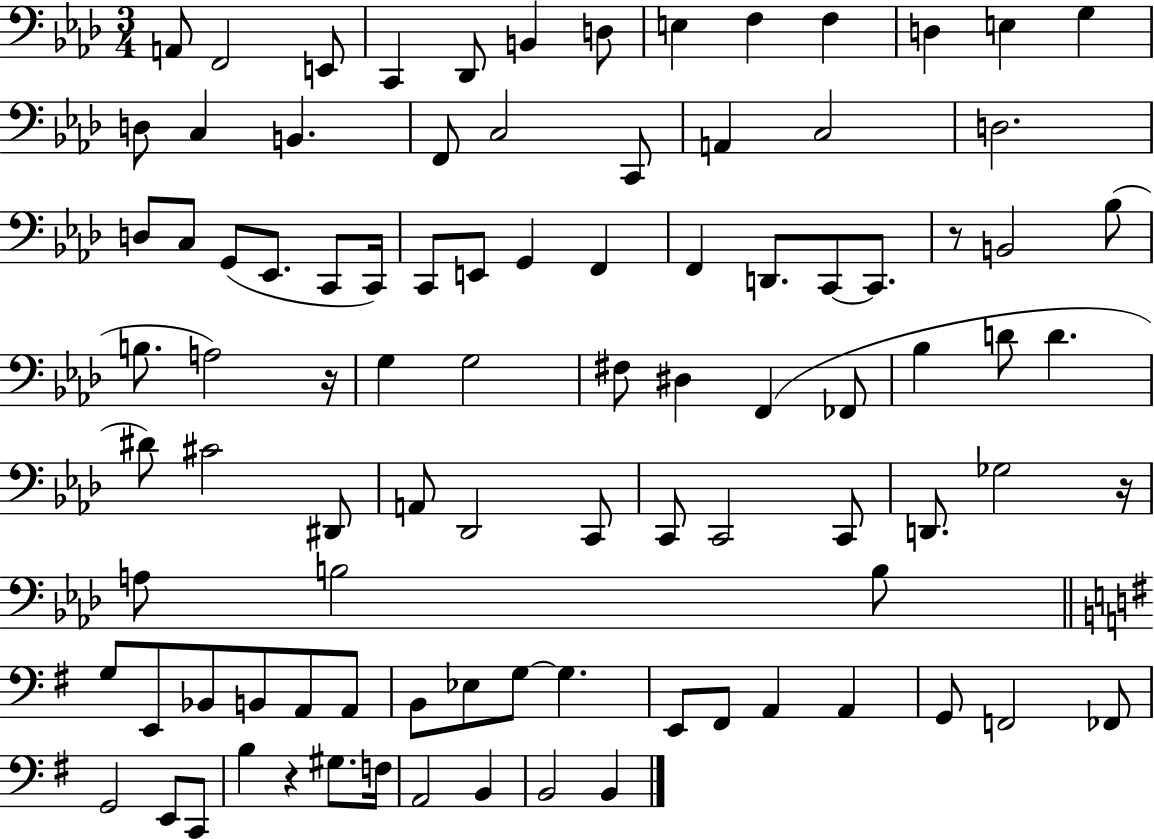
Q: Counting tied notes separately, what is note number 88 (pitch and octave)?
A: B2